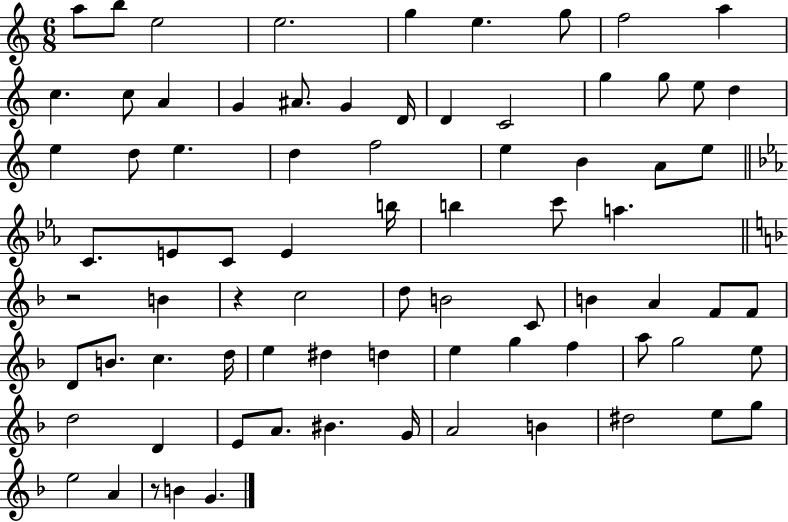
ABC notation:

X:1
T:
M:6/8
L:1/8
K:C
a b e4 | e6 | g2 e3 g | f4 a2 |
c3 c A2 | G2 ^A3/2 G2 D/2 | D2 C4 | g2 g e d2 |
e2 d e3 | d2 f4 | e2 B2 A e ||
K:Eb
C3/2 =E C =E2 =b/2 | =b2 c' =a3 ||
K:Dm
z4 =B2 | z2 c4 | d =B4 C | =B2 A2 F F |
D =B3/2 c3 d/2 | e2 ^d2 =d2 | e2 g2 f2 | a g4 e |
d4 D2 | E A3/2 ^B3 G/2 | A4 =B2 | ^d4 e g |
e4 A2 | z =B2 G3 |]